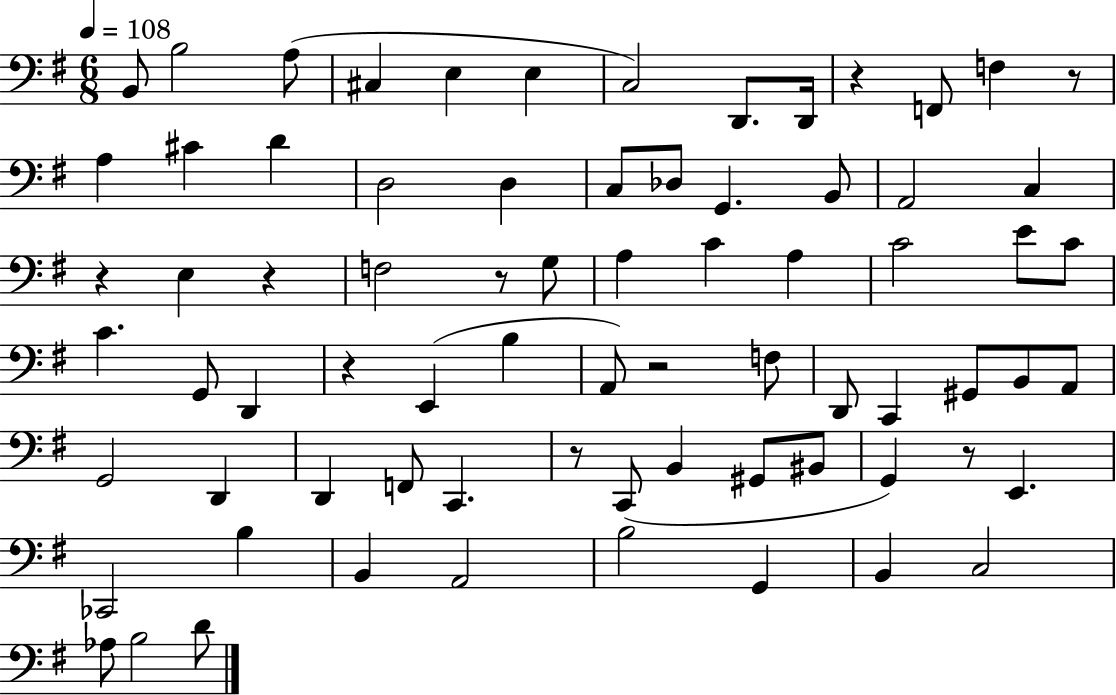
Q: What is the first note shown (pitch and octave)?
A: B2